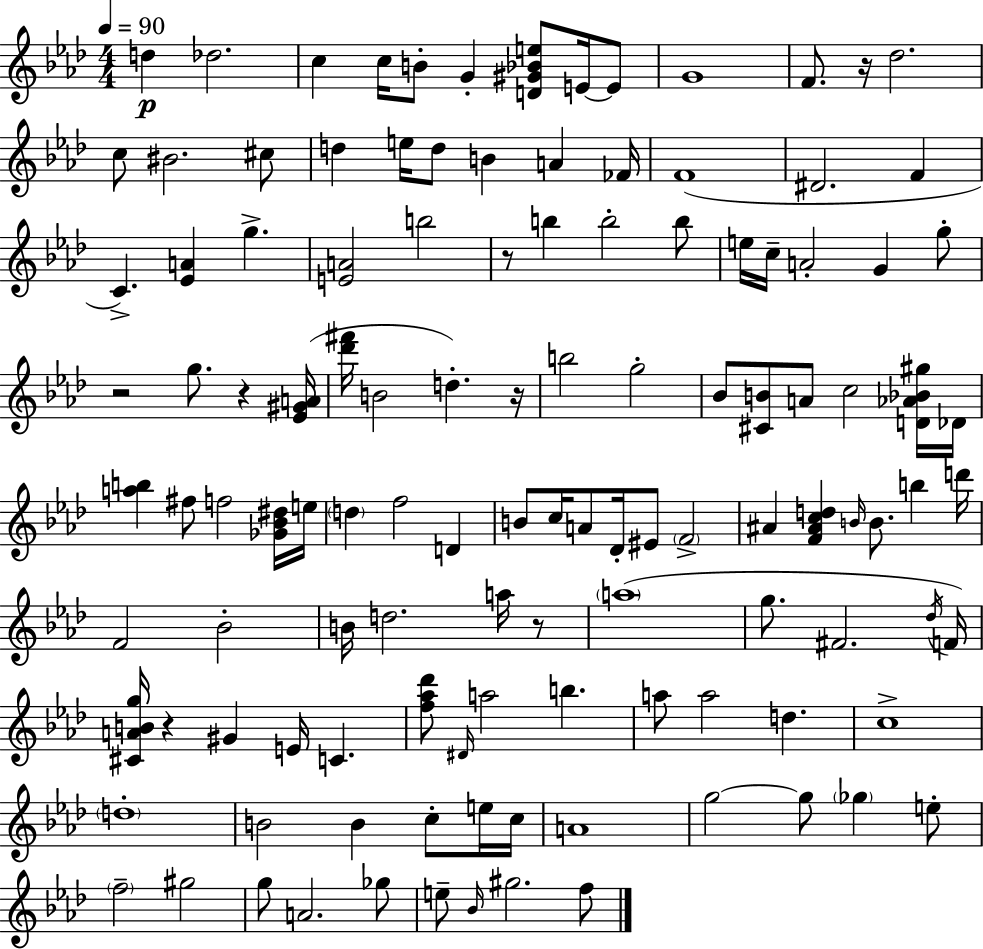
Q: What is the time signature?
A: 4/4